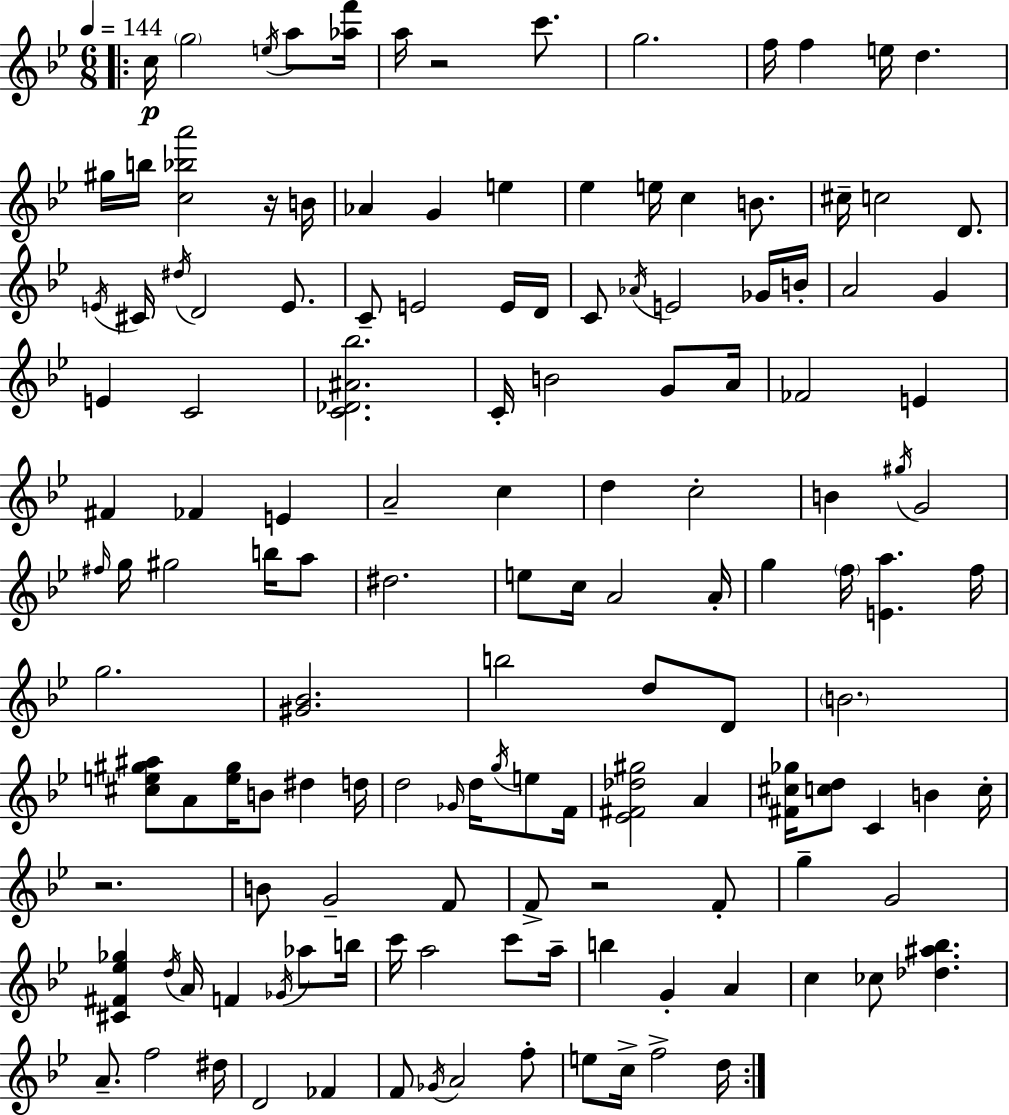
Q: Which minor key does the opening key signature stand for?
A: G minor